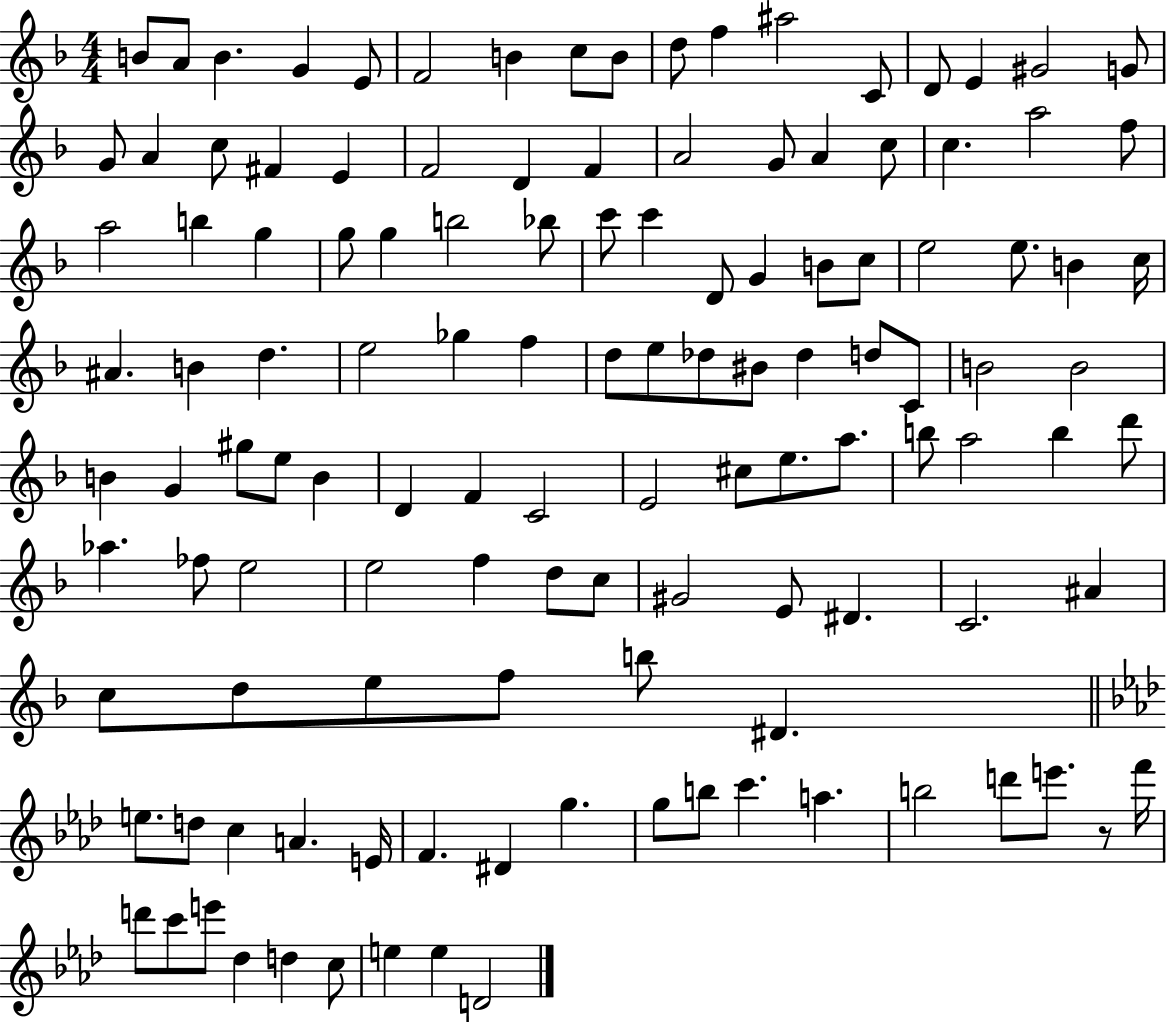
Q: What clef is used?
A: treble